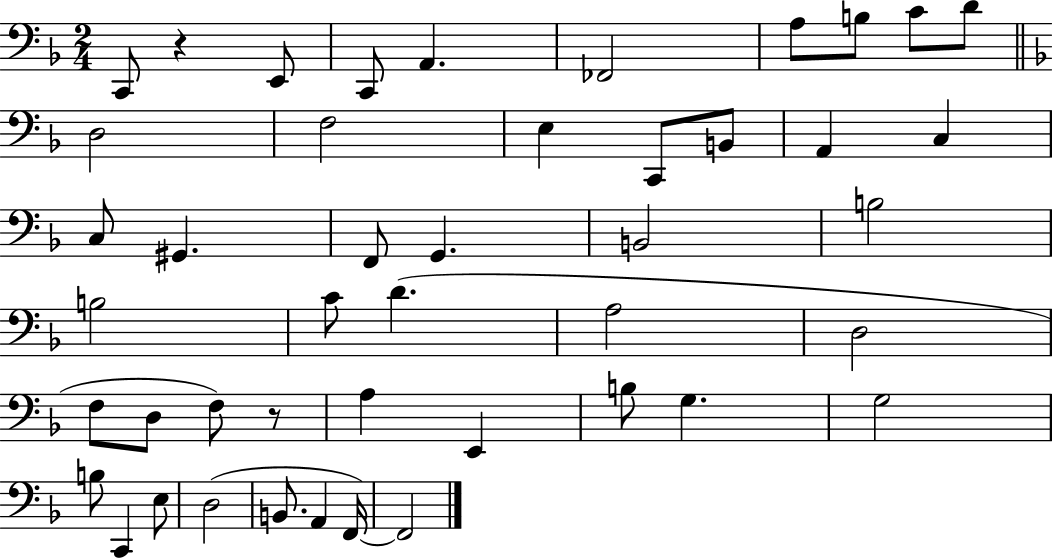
C2/e R/q E2/e C2/e A2/q. Fb2/h A3/e B3/e C4/e D4/e D3/h F3/h E3/q C2/e B2/e A2/q C3/q C3/e G#2/q. F2/e G2/q. B2/h B3/h B3/h C4/e D4/q. A3/h D3/h F3/e D3/e F3/e R/e A3/q E2/q B3/e G3/q. G3/h B3/e C2/q E3/e D3/h B2/e. A2/q F2/s F2/h